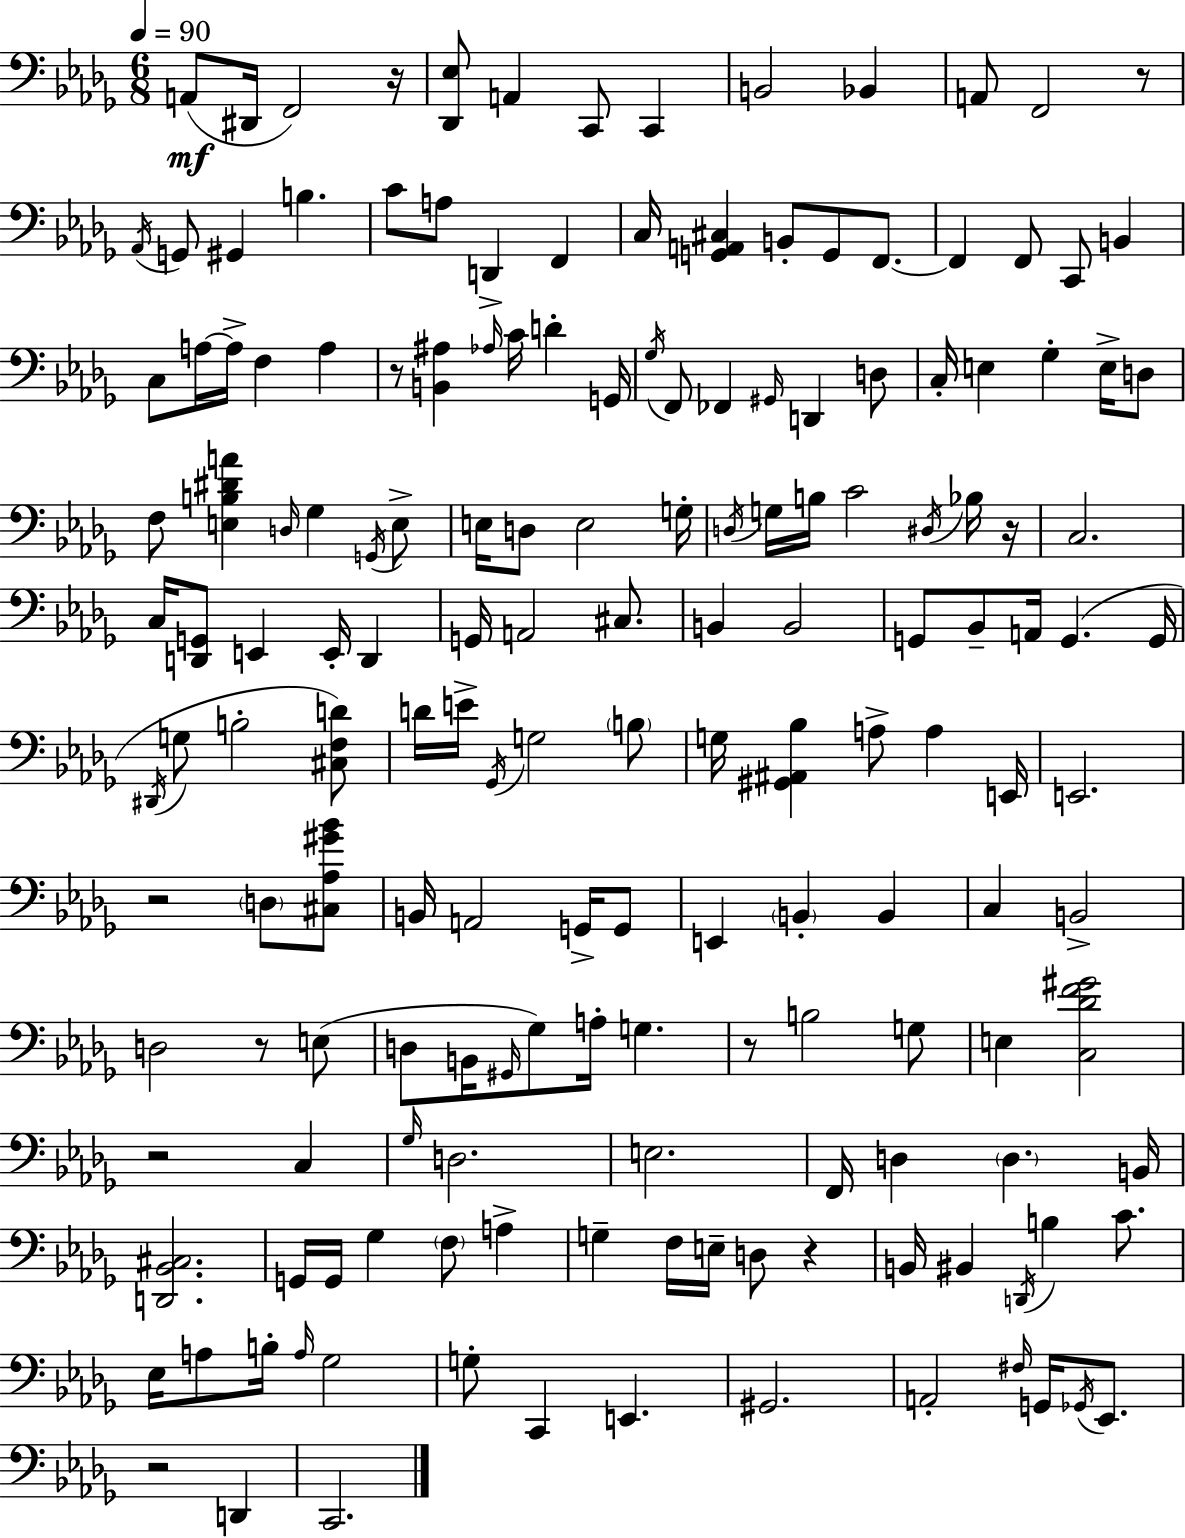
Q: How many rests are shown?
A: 10